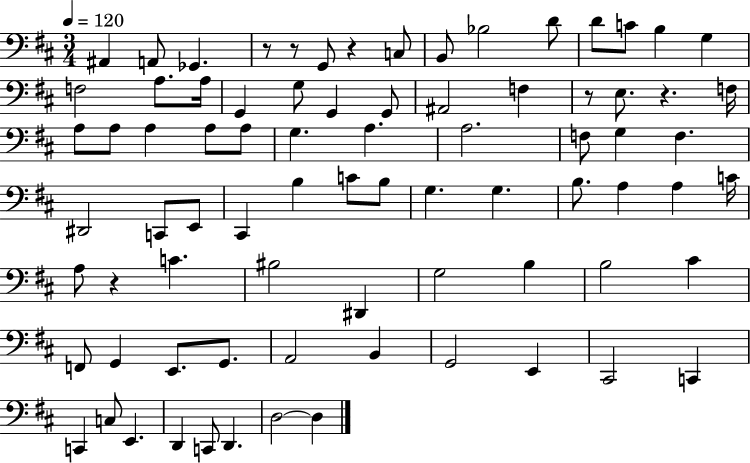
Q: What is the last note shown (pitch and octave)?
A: D3